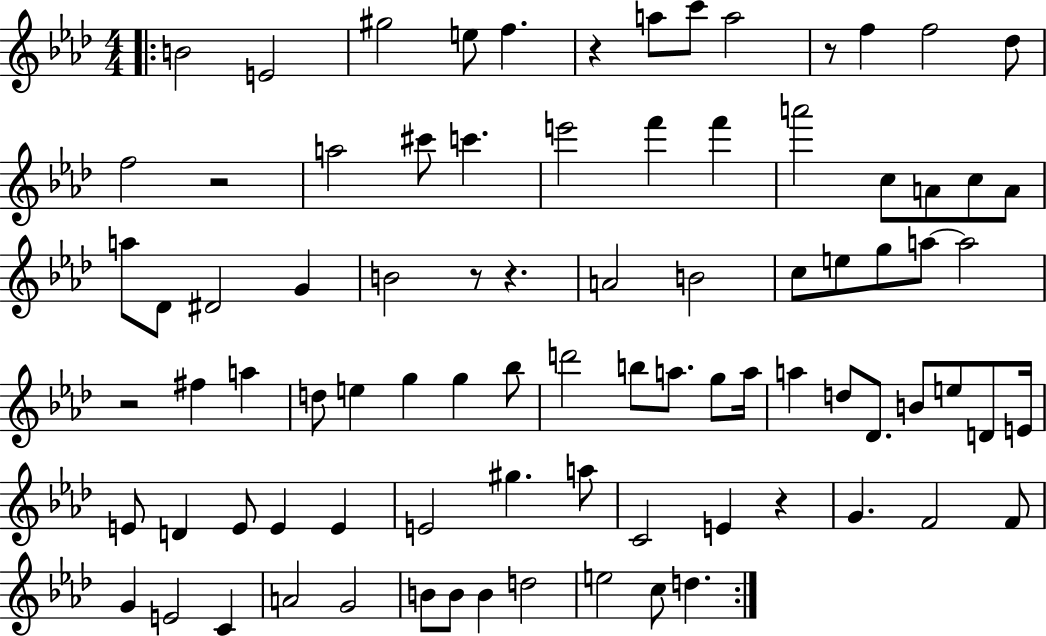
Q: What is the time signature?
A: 4/4